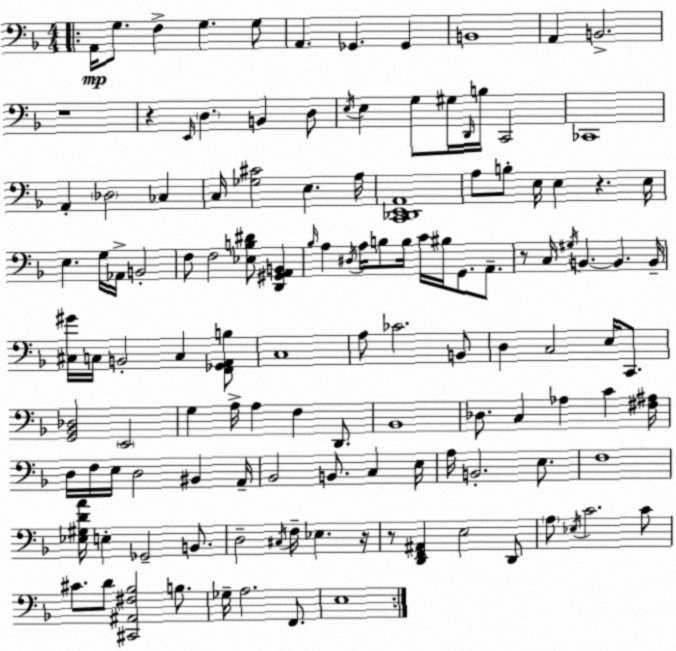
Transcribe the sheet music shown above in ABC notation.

X:1
T:
M:4/4
L:1/8
K:Dm clef=bass
|: !mp!A,,/2 G,3/2 !accent!F,2 G,3 G, | A,,3 _G,,3 _G,,2 | =B,,8 | A,,2 !accent!=B,,6 |
z8 | z2 {E,,/2} D,3 =B,,2 D, | {/E,/2} E,2 G, ^G,/2 {D,,/2} =B,/2 C,,4 | _C,,8 |
.A,,2 _D,4 _C,2 | C,/2 [_G,^C]4 E,3 A,/2 | [C,,_D,,E,,A,,]8 | A, .=B, E,/2 E,2 z3 E,/2 |
E,3 G,/2 !accent!_A,,/2 .=B,,4 | F, F,4 [_E,=B,^D] [=D,,^G,,A,,=B,,]2 | {B,/2} A,2 {/^D,/2} A,/2 =B, =B,/2 C/2 ^B,/2 G,,3/2 !tenuto!A,,3/2 | z C,/2 {/^G,/2} =B,,3- =B,,3 !tenuto!=B,,/2 |
[^C,^G]/2 =C,/2 .=B,,4 =C,2 [F,,_G,,A,,=B,] | C,8 | A, _C6 =B,, | D,2 C,4 E,/2 C,,3/2 |
[G,,B,,_D,]4 E,,4 | G,2 !accent!A,/2 A,2 F,2 D,,3/2 | B,,8 | _D,3/2 C,2 _A,2 C2 [^F,^A,]/2 |
D,/2 F,/2 E,/2 D,4 ^B,,2 !tenuto!A,,/2 | B,,4 =B,,3/2 C,2 E,/2 | A,/2 .=B,,6 E,3/2 | F,8 |
[_E,^G,DA]/2 .=E,2 !tenuto!_G,,4 =B,,3/2 | !tenuto!D,4 {/^C,/2} !tenuto!F,/2 _E,3 z/2 | z [D,,F,,^A,,]2 E,4 D,, | A, {/_E,/2} C6 C |
^C3/2 D [^C,,^A,,^F,B,]4 =B,3/2 | !tenuto!_G,/2 A,6 F,,3/2 | E,8 :|